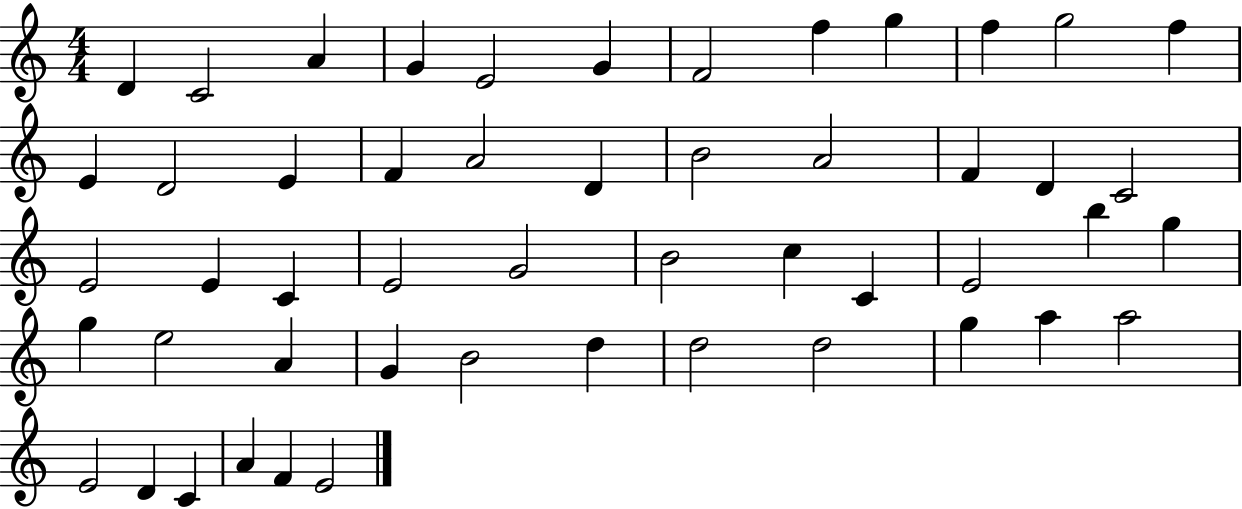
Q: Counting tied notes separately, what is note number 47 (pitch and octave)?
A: D4